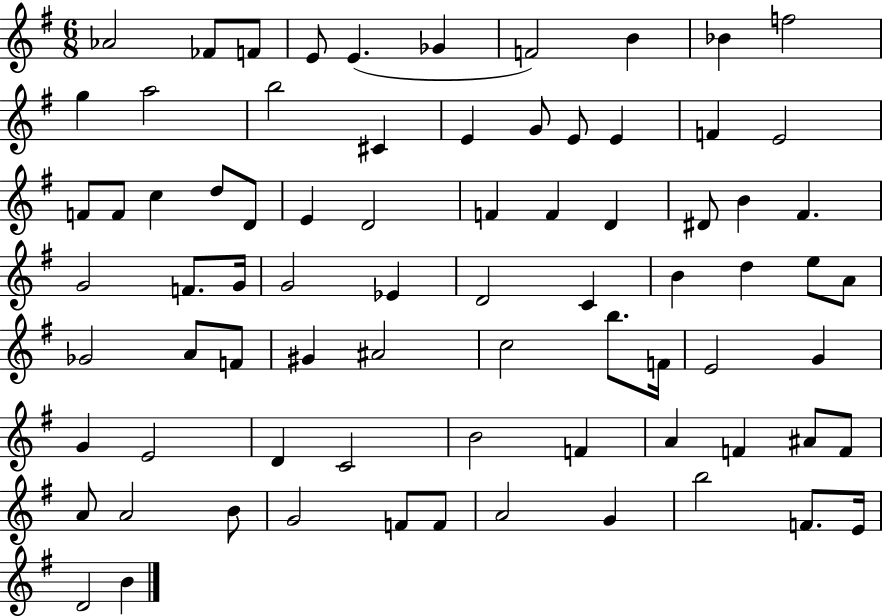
Ab4/h Fb4/e F4/e E4/e E4/q. Gb4/q F4/h B4/q Bb4/q F5/h G5/q A5/h B5/h C#4/q E4/q G4/e E4/e E4/q F4/q E4/h F4/e F4/e C5/q D5/e D4/e E4/q D4/h F4/q F4/q D4/q D#4/e B4/q F#4/q. G4/h F4/e. G4/s G4/h Eb4/q D4/h C4/q B4/q D5/q E5/e A4/e Gb4/h A4/e F4/e G#4/q A#4/h C5/h B5/e. F4/s E4/h G4/q G4/q E4/h D4/q C4/h B4/h F4/q A4/q F4/q A#4/e F4/e A4/e A4/h B4/e G4/h F4/e F4/e A4/h G4/q B5/h F4/e. E4/s D4/h B4/q